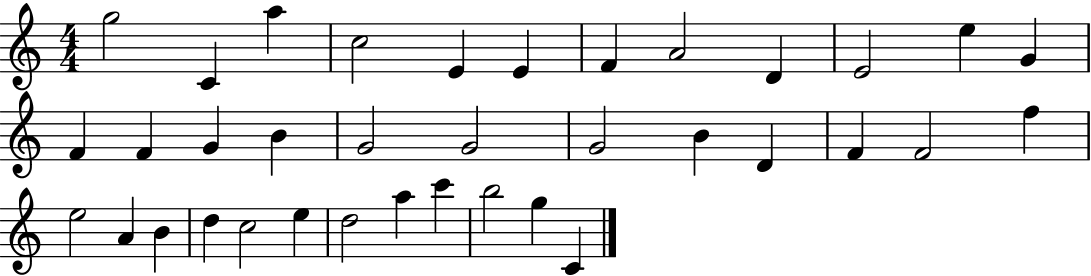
G5/h C4/q A5/q C5/h E4/q E4/q F4/q A4/h D4/q E4/h E5/q G4/q F4/q F4/q G4/q B4/q G4/h G4/h G4/h B4/q D4/q F4/q F4/h F5/q E5/h A4/q B4/q D5/q C5/h E5/q D5/h A5/q C6/q B5/h G5/q C4/q